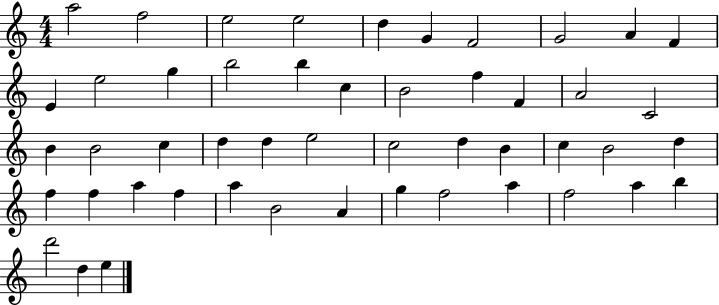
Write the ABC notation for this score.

X:1
T:
M:4/4
L:1/8
K:C
a4 f4 | e4 e4 | d2 G2 F4 | G4 A2 F2 |
E2 e4 g2 | b4 b2 c2 | B4 f2 F2 | A4 C4 |
B2 B4 c2 | d2 d2 e4 | c4 d2 B2 | c2 B4 d2 |
f2 f2 a2 f2 | a2 B4 A2 | g2 f4 a2 | f4 a2 b2 |
d'4 d2 e2 |]